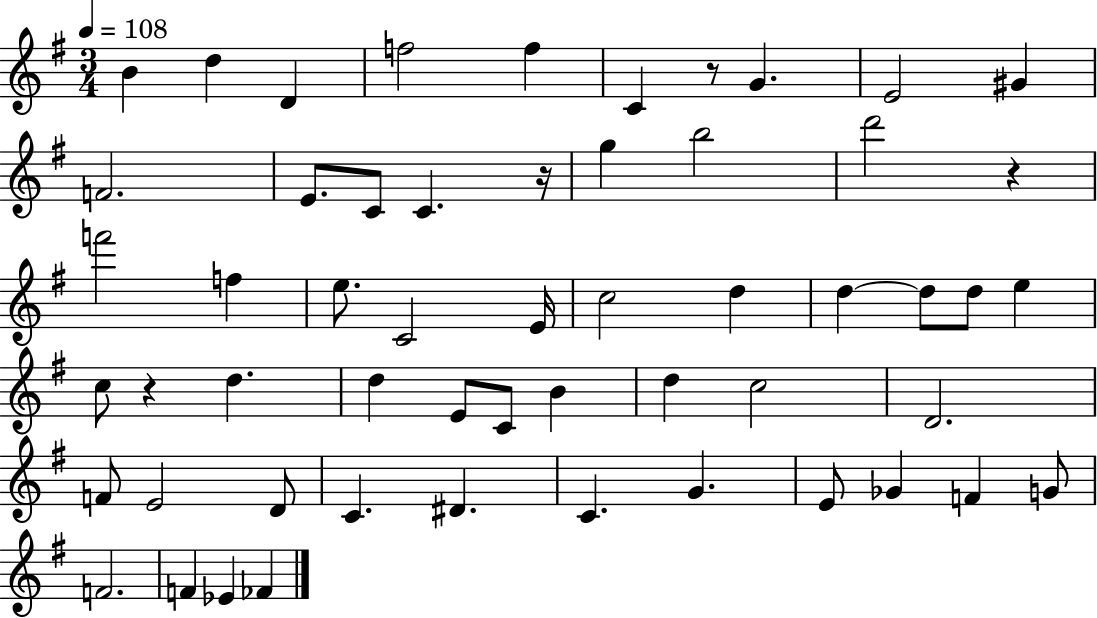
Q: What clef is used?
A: treble